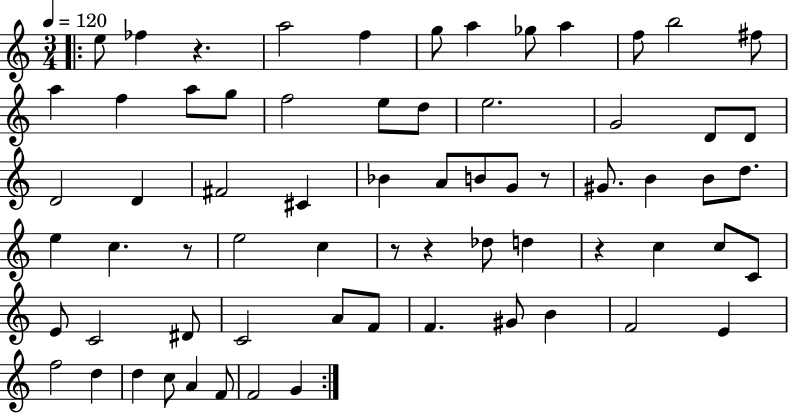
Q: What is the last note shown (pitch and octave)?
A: G4